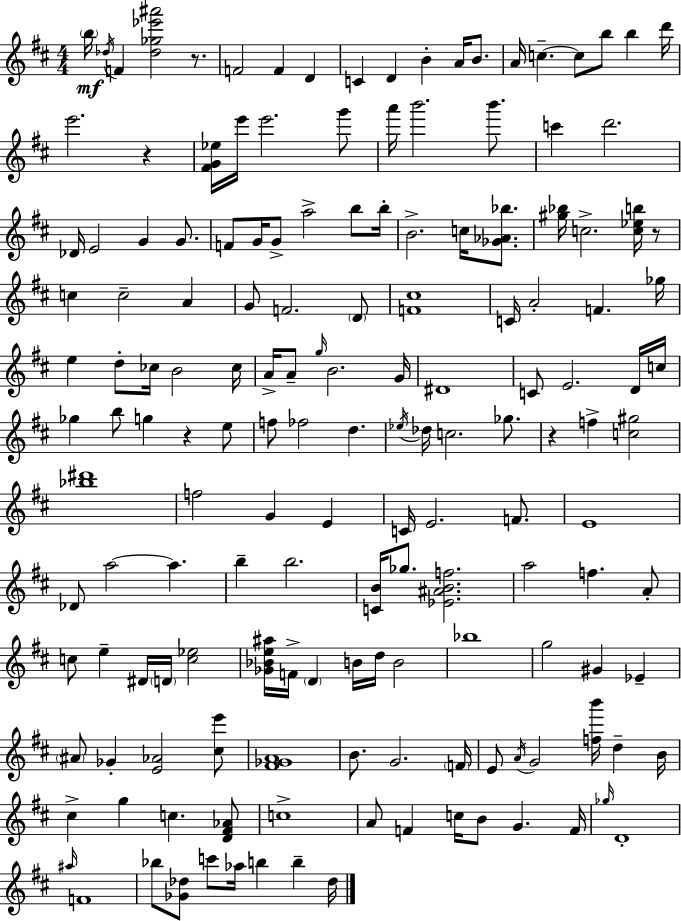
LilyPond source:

{
  \clef treble
  \numericTimeSignature
  \time 4/4
  \key d \major
  \parenthesize b''16\mf \acciaccatura { des''16 } f'4 <des'' ges'' ees''' ais'''>2 r8. | f'2 f'4 d'4 | c'4 d'4 b'4-. a'16 b'8. | a'16 c''4.--~ c''8 b''8 b''4 d'''16 | \break e'''2. r4 | <fis' g' ees''>16 e'''16 e'''2. g'''8 | a'''16 b'''2. b'''8. | c'''4 d'''2. | \break des'16 e'2 g'4 g'8. | f'8 g'16 g'8-> a''2-> b''8 b''16-. | b'2.-> c''16 <ges' aes' bes''>8. | <gis'' bes''>16 c''2.-> <c'' ees'' b''>16 r8 | \break c''4 c''2-- a'4 | g'8 f'2. \parenthesize d'8 | <f' cis''>1 | c'16 a'2-. f'4. ges''16 | \break e''4 d''8-. ces''16 b'2 ces''16 | a'16-> a'8-- \grace { g''16 } b'2. g'16 | dis'1 | c'8 e'2. d'16 c''16 | \break ges''4 b''8 g''4 r4 e''8 | f''8 fes''2 d''4. | \acciaccatura { ees''16 } des''16 c''2. ges''8. | r4 f''4-> <c'' gis''>2 | \break <bes'' dis'''>1 | f''2 g'4 e'4 | c'16 e'2. f'8. | e'1 | \break des'8 a''2~ a''4. | b''4-- b''2. | <c' b'>16 ges''8. <ees' ais' b' f''>2. | a''2 f''4. a'8-. | \break c''8 e''4-- dis'16 \parenthesize d'16 <c'' ees''>2 | <ges' bes' e'' ais''>16 f'16-> \parenthesize d'4 b'16 d''16 b'2 | bes''1 | g''2 gis'4 ees'4-- | \break \parenthesize ais'8 ges'4-. <e' aes'>2 <cis'' e'''>8 | <fis' ges' a'>1 | b'8. g'2. \parenthesize f'16 | e'8 \acciaccatura { a'16 } g'2 <f'' b'''>16 d''4-- b'16 | \break cis''4-> g''4 c''4. <d' fis' aes'>8 | c''1-> | a'8 f'4 c''16 b'8 g'4. f'16 | \grace { ges''16 } d'1-. | \break \grace { ais''16 } f'1 | bes''8 <ges' des''>8 c'''8 aes''16 b''4 b''4-- des''16 | \bar "|."
}